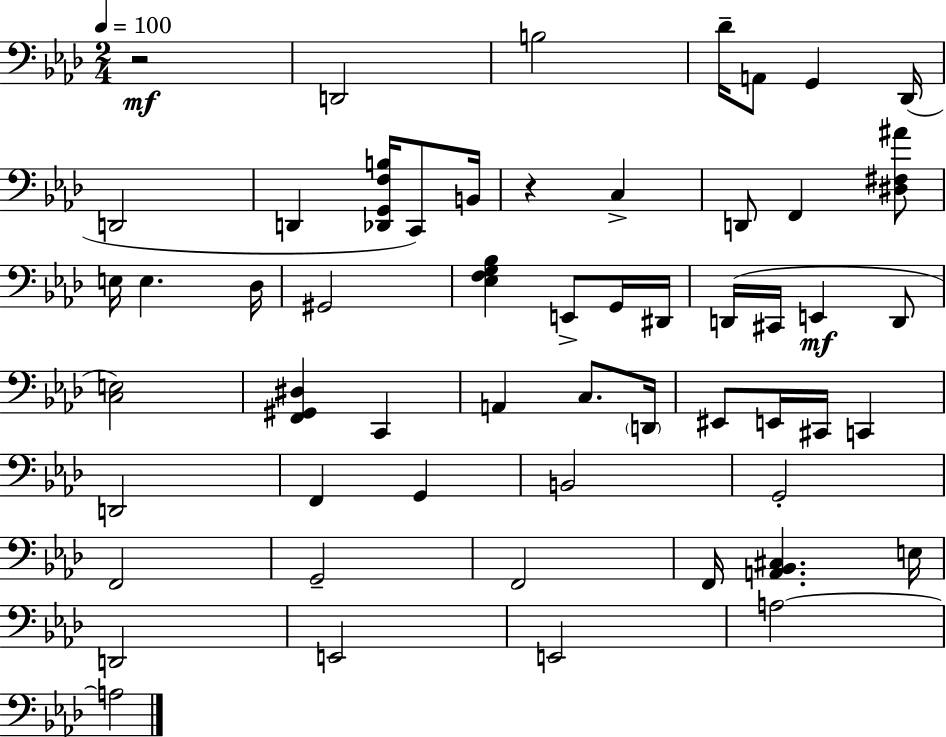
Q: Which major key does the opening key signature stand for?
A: Ab major